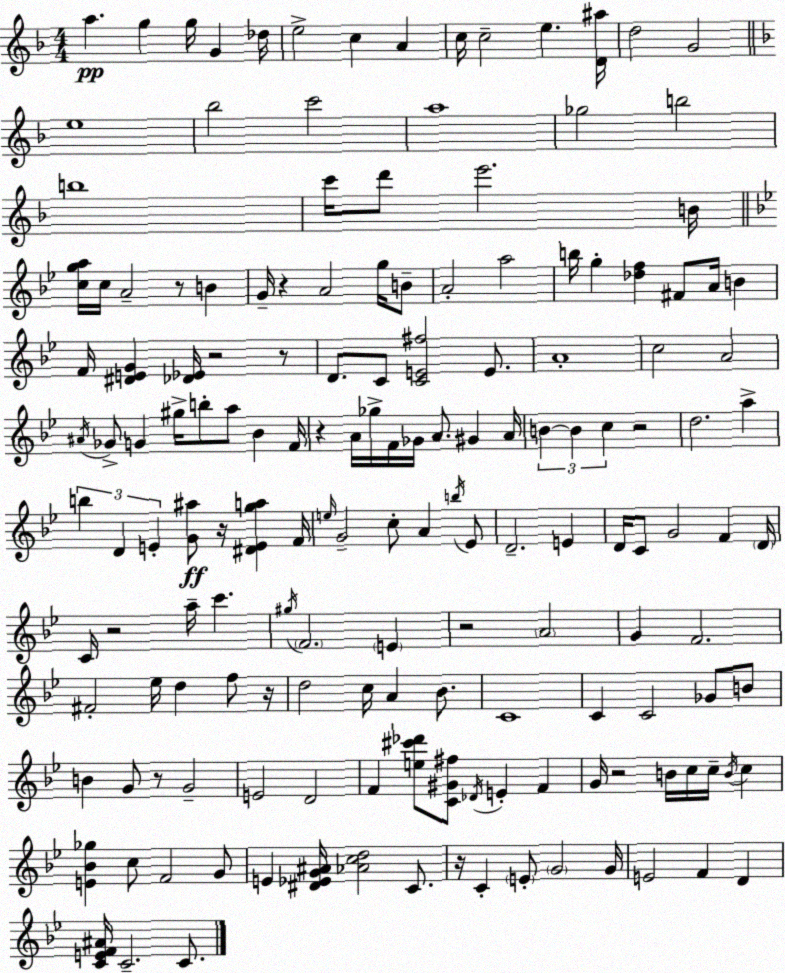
X:1
T:
M:4/4
L:1/8
K:Dm
!pp!a3 g2 g/2 G2 _d/2 | !accent!e4 c2 A2 | c/2 !tenuto!c4 e3 [D^a]/2 | d4 G4 ||
K:F
e8 | b4 c'4 | a8 | _g4 =b4 |
=b8 | c'/2 d' e'6 =B/2 ||
K:Gm
[cga]/2 c/2 !tenuto!A4 z =B2 | !tenuto!G/2 z2 A4 g/2 !tenuto!=B | .A4 a4 | =b/2 .g2 [_df]2 ^F A/2 =B2 |
F/2 [^D=EG]2 [_D_E]/2 z4 z | D3/2 C [C=E^f]4 =E3/2 | .A8 | c4 A4 |
{/^A/2} !accent!_G =G2 !accent!^g/2 .=b =a _B2 F/2 | z2 A/2 !accent!_g/2 F/2 _G/2 A3/2 ^G2 A/2 | (3=B2- =B2 c2 z4 | d6 !accent!a2 |
(3=b2 D2 .=E2 !ff![G^a] z/2 [^D=Eg=a]2 F/2 | {=e/2} !tenuto!G4 .c A2 {/=b/2} _E | !tenuto!D6 =E2 | D/2 C G4 F2 D/2 |
C/2 z4 !tenuto!a/2 c'3 | {/^g/2} F6 =E2 | z4 A4 | G2 F6 |
.^F4 e/2 d2 =f z/2 | d4 c/2 A2 B3/2 | C8 | C2 C4 _G =B |
=B2 G z !tenuto!G4 | =E4 D4 | F2 [=e^c'_d'] [=C^G^f] {/_D/2} .=E2 =F2 | G/2 z4 =B/2 c/2 !tenuto!c/2 {/=B/2} c2 |
[=EB_g]2 c F4 =G | =E2 [^D_EG^A]/2 [_Ac=d]4 C3/2 | z/2 .C2 .=E G4 G/2 | =E4 F2 D2 |
[C=EF^A]/2 !tenuto!C6 C3/2 |]